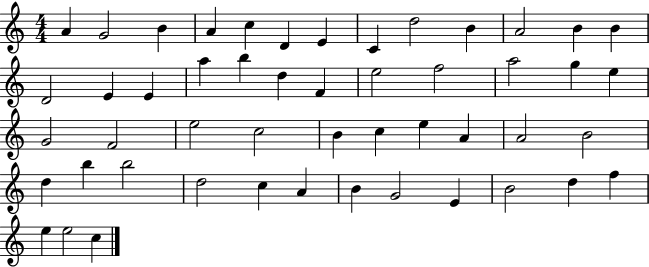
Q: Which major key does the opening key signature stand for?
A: C major